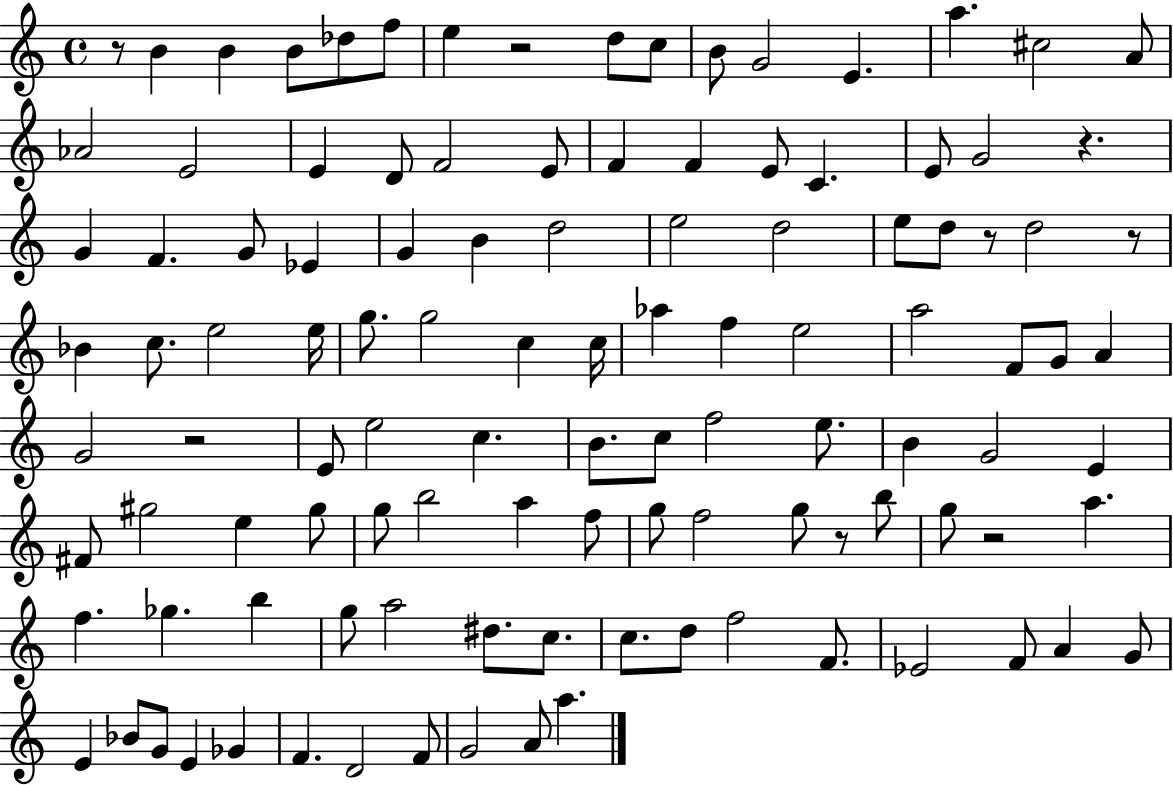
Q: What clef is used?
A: treble